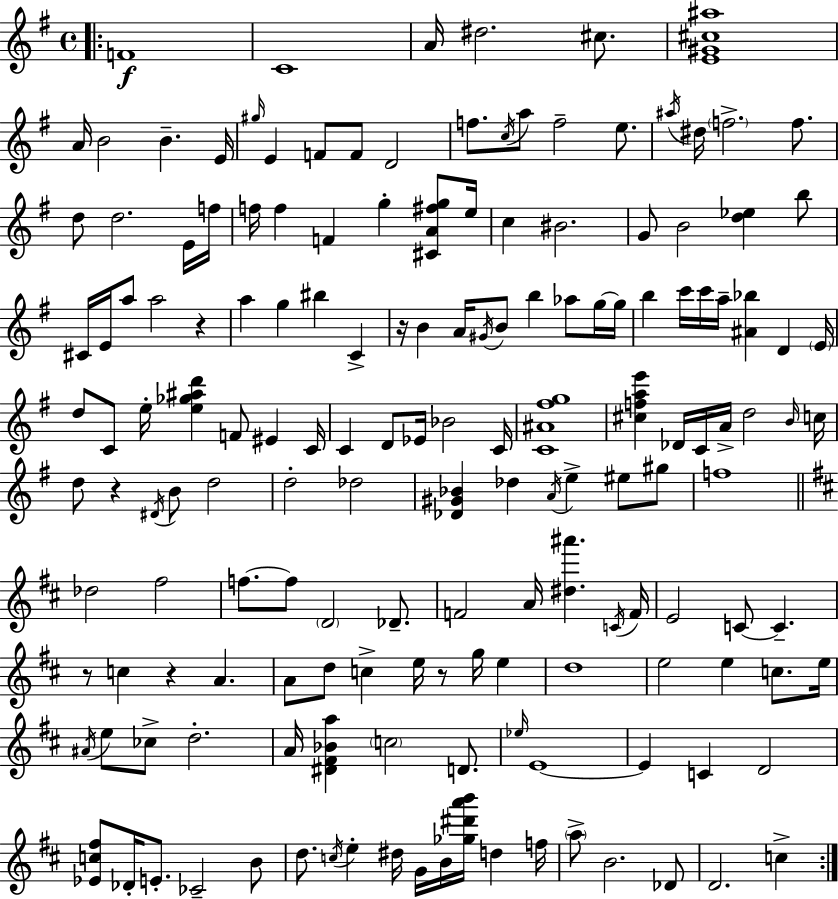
{
  \clef treble
  \time 4/4
  \defaultTimeSignature
  \key g \major
  \repeat volta 2 { \bar ".|:" f'1\f | c'1 | a'16 dis''2. cis''8. | <e' gis' cis'' ais''>1 | \break a'16 b'2 b'4.-- e'16 | \grace { gis''16 } e'4 f'8 f'8 d'2 | f''8. \acciaccatura { c''16 } a''8 f''2-- e''8. | \acciaccatura { ais''16 } dis''16 \parenthesize f''2.-> f''8. | \break d''8 d''2. e'16 f''16 | f''16 f''4 f'4 g''4-. <cis' a' fis'' g''>8 e''16 | c''4 bis'2. | g'8 b'2 <d'' ees''>4 b''8 | \break cis'16 e'16 a''8 a''2 r4 | a''4 g''4 bis''4 c'4-> | r16 b'4 a'16 \acciaccatura { gis'16 } b'8 b''4 aes''8 g''16~ g''16 | b''4 c'''16 c'''16 a''16-- <ais' bes''>4 d'4 \parenthesize e'16 | \break d''8 c'8 e''16-. <e'' ges'' ais'' d'''>4 f'8 eis'4 c'16 | c'4 d'8 ees'16 bes'2 c'16 | <c' ais' fis'' g''>1 | <cis'' f'' a'' e'''>4 des'16 c'16 a'16-> d''2 \grace { b'16 } c''16 | \break d''8 r4 \acciaccatura { dis'16 } b'8 d''2 | d''2-. des''2 | <des' gis' bes'>4 des''4 \acciaccatura { a'16 } e''4-> eis''8 gis''8 | f''1 | \break \bar "||" \break \key d \major des''2 fis''2 | f''8.~ f''8 \parenthesize d'2 des'8.-- | f'2 a'16 <dis'' ais'''>4. \acciaccatura { c'16 } f'16 | e'2 c'8~ c'4.-- | \break r8 c''4 r4 a'4. | a'8 d''8 c''4-> e''16 r8 g''16 e''4 | d''1 | e''2 e''4 c''8. e''16 | \break \acciaccatura { ais'16 } e''8 ces''8-> d''2.-. | a'16 <dis' fis' bes' a''>4 \parenthesize c''2 d'8. | \grace { ees''16 } e'1~ | e'4 c'4 d'2 | \break <ees' c'' fis''>8 des'16-. e'8.-. ces'2-- b'8 | d''8. \acciaccatura { c''16 } e''4-. dis''16 g'16 b'16 <ges'' dis''' a''' b'''>16 d''4 f''16 | \parenthesize a''8-> b'2. des'8 | d'2. c''4-> | \break }
}